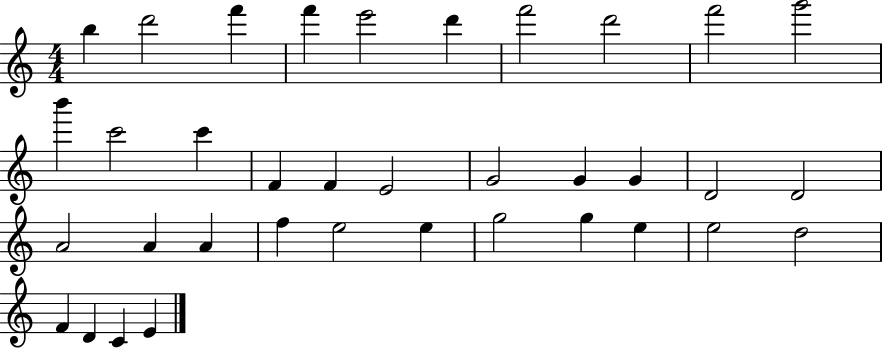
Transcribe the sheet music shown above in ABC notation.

X:1
T:
M:4/4
L:1/8
K:C
b2 d'4 f'2 | f'2 e'4 d'2 | f'4 d'4 | f'4 g'4 |
b'2 c'4 c'2 | F2 F2 E4 | G4 G2 G2 | D4 D4 |
A4 A2 A2 | f2 e4 e2 | g4 g2 e2 | e4 d4 |
F2 D2 C2 E2 |]